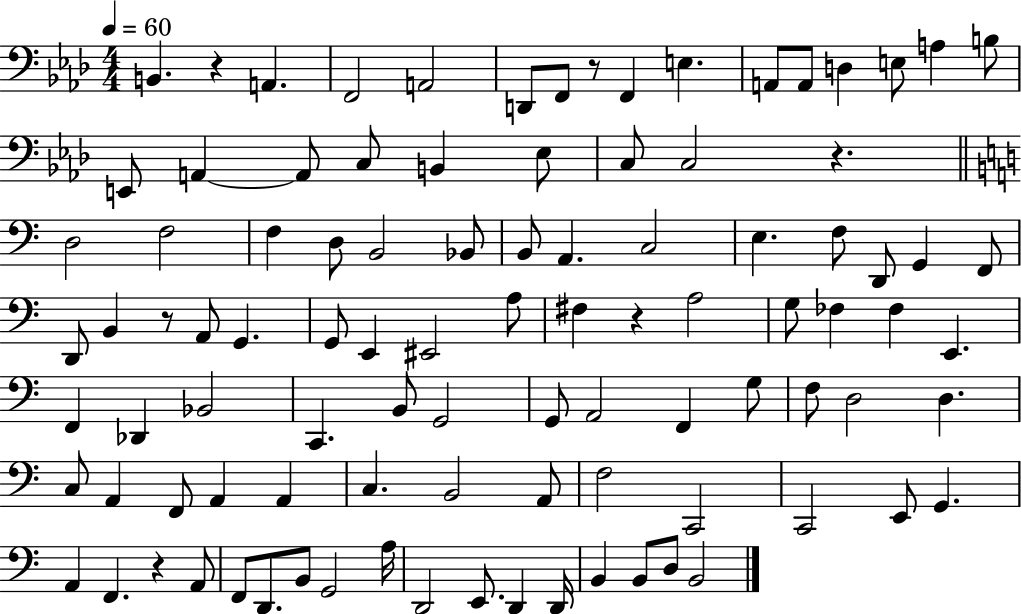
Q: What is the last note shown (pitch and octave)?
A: B2